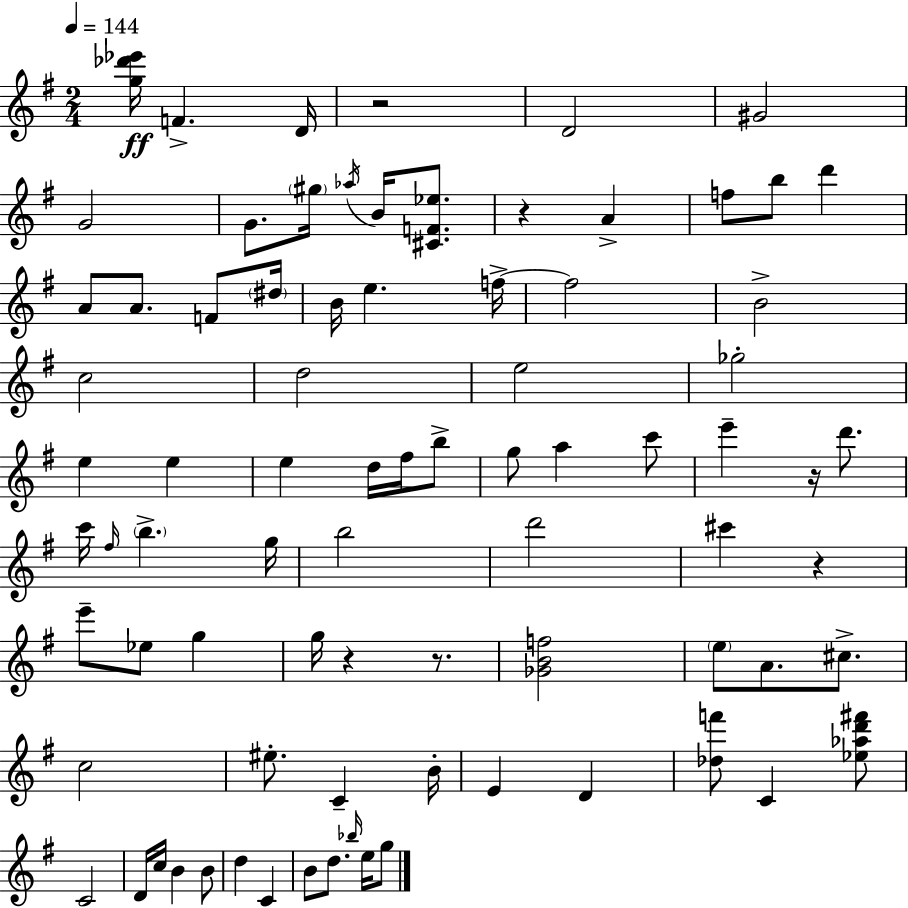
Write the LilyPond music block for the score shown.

{
  \clef treble
  \numericTimeSignature
  \time 2/4
  \key g \major
  \tempo 4 = 144
  <g'' des''' ees'''>16\ff f'4.-> d'16 | r2 | d'2 | gis'2 | \break g'2 | g'8. \parenthesize gis''16 \acciaccatura { aes''16 } b'16 <cis' f' ees''>8. | r4 a'4-> | f''8 b''8 d'''4 | \break a'8 a'8. f'8 \parenthesize dis''16 | b'16 e''4. f''16->~ | f''2 | b'2-> | \break c''2 | d''2 | e''2 | ges''2-. | \break e''4 e''4 | e''4 d''16 fis''16 b''8-> | g''8 a''4 c'''8 | e'''4-- r16 d'''8. | \break c'''16 \grace { fis''16 } \parenthesize b''4.-> g''16 | b''2 | d'''2 | cis'''4 r4 | \break e'''8-- ees''8 g''4 | g''16 r4 r8. | <ges' b' f''>2 | \parenthesize e''8 a'8. cis''8.-> | \break c''2 | eis''8.-. c'4-- b'16-. | e'4 d'4 | <des'' f'''>8 c'4 <ees'' aes'' d''' fis'''>8 | \break c'2 | d'16 c''16 b'4 b'8 | d''4 c'4 | b'8 d''8. \grace { bes''16 } e''16 g''8 | \break \bar "|."
}